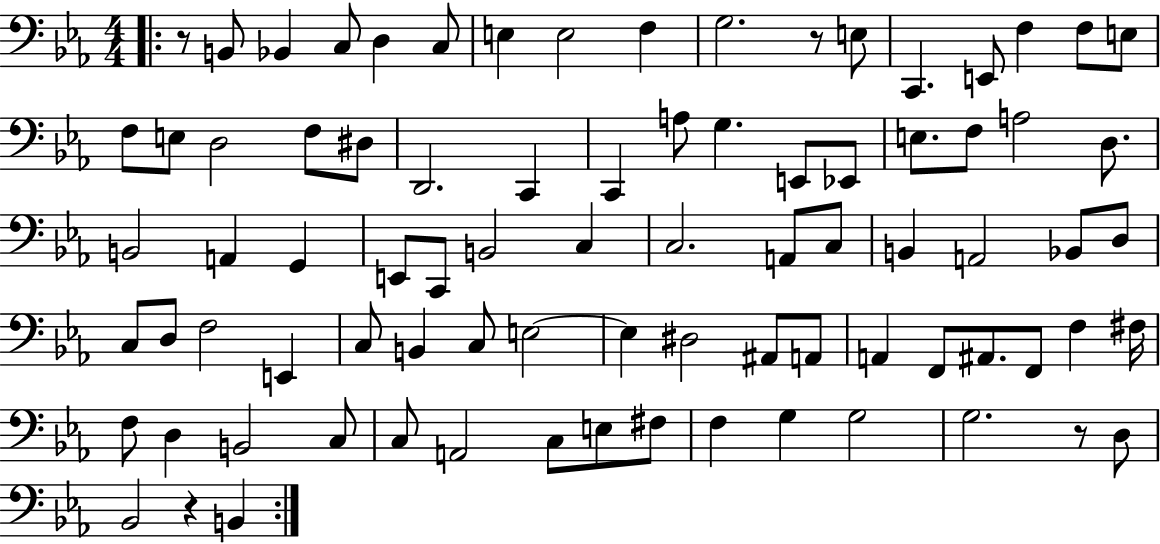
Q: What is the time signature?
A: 4/4